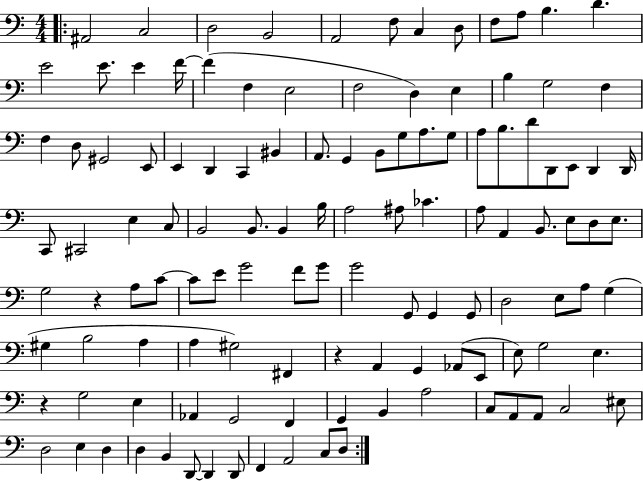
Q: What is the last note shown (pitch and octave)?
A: D3